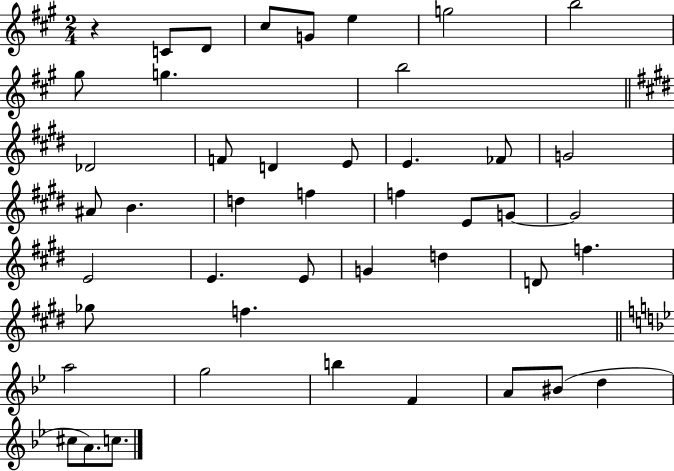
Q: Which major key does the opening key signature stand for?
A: A major